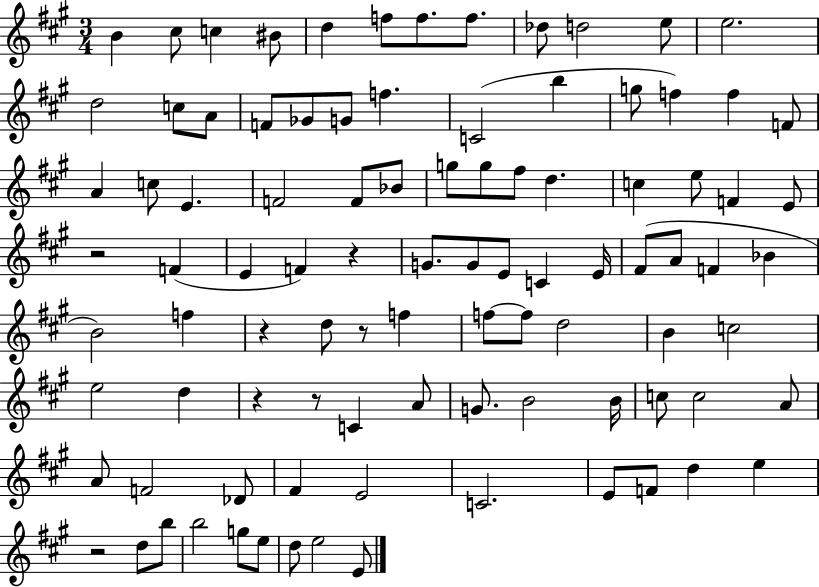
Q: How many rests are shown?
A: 7